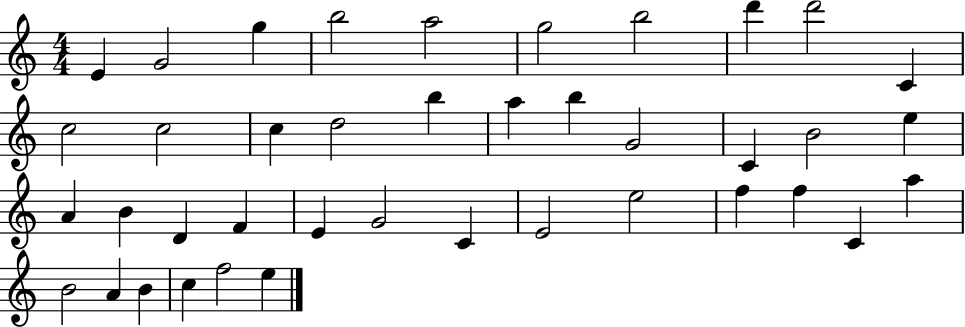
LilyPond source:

{
  \clef treble
  \numericTimeSignature
  \time 4/4
  \key c \major
  e'4 g'2 g''4 | b''2 a''2 | g''2 b''2 | d'''4 d'''2 c'4 | \break c''2 c''2 | c''4 d''2 b''4 | a''4 b''4 g'2 | c'4 b'2 e''4 | \break a'4 b'4 d'4 f'4 | e'4 g'2 c'4 | e'2 e''2 | f''4 f''4 c'4 a''4 | \break b'2 a'4 b'4 | c''4 f''2 e''4 | \bar "|."
}